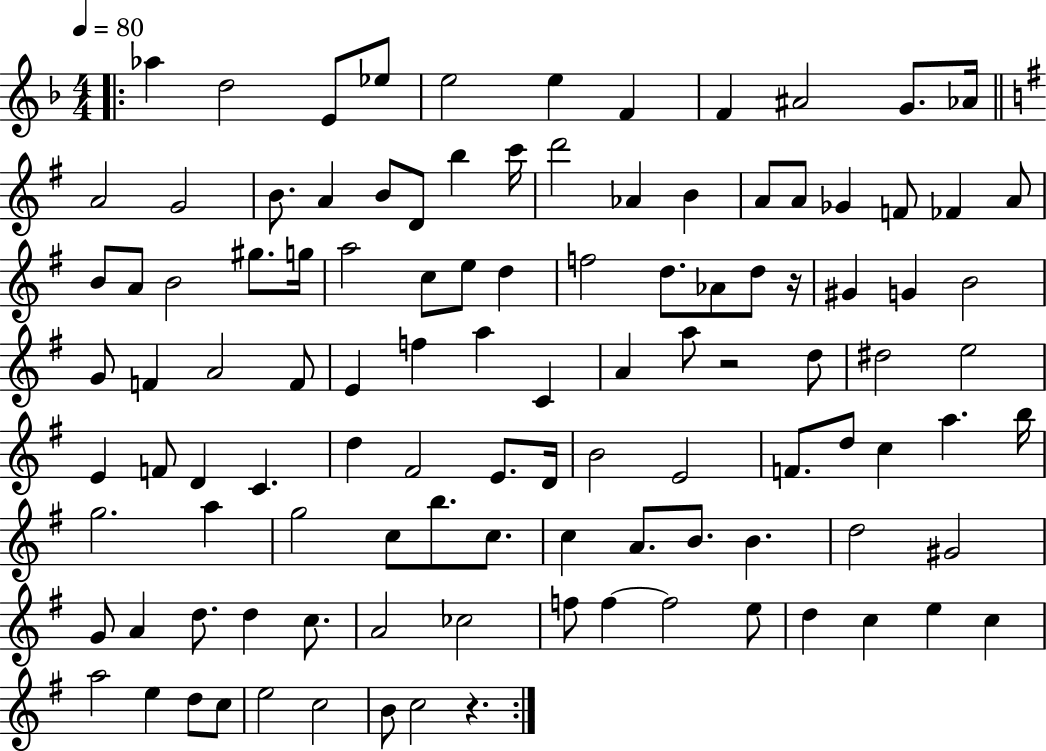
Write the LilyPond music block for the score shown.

{
  \clef treble
  \numericTimeSignature
  \time 4/4
  \key f \major
  \tempo 4 = 80
  \repeat volta 2 { \bar ".|:" aes''4 d''2 e'8 ees''8 | e''2 e''4 f'4 | f'4 ais'2 g'8. aes'16 | \bar "||" \break \key e \minor a'2 g'2 | b'8. a'4 b'8 d'8 b''4 c'''16 | d'''2 aes'4 b'4 | a'8 a'8 ges'4 f'8 fes'4 a'8 | \break b'8 a'8 b'2 gis''8. g''16 | a''2 c''8 e''8 d''4 | f''2 d''8. aes'8 d''8 r16 | gis'4 g'4 b'2 | \break g'8 f'4 a'2 f'8 | e'4 f''4 a''4 c'4 | a'4 a''8 r2 d''8 | dis''2 e''2 | \break e'4 f'8 d'4 c'4. | d''4 fis'2 e'8. d'16 | b'2 e'2 | f'8. d''8 c''4 a''4. b''16 | \break g''2. a''4 | g''2 c''8 b''8. c''8. | c''4 a'8. b'8. b'4. | d''2 gis'2 | \break g'8 a'4 d''8. d''4 c''8. | a'2 ces''2 | f''8 f''4~ f''2 e''8 | d''4 c''4 e''4 c''4 | \break a''2 e''4 d''8 c''8 | e''2 c''2 | b'8 c''2 r4. | }
}